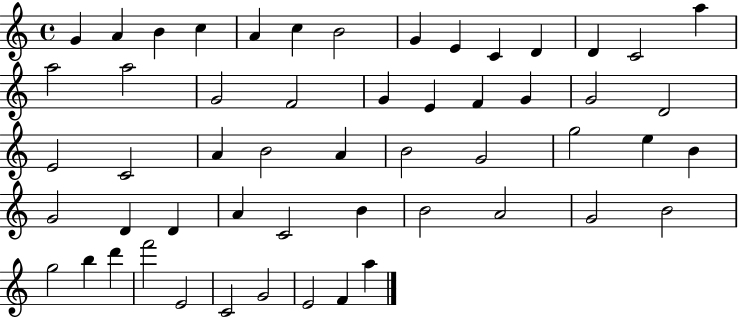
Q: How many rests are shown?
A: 0